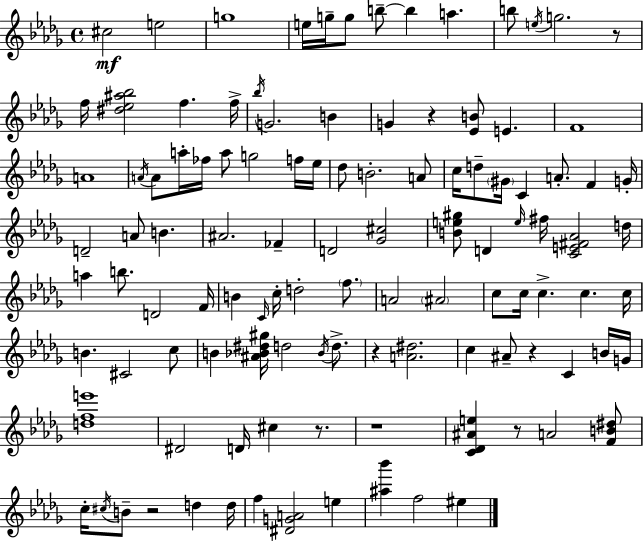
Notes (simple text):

C#5/h E5/h G5/w E5/s G5/s G5/e B5/e B5/q A5/q. B5/e {E5/s} G5/h. R/e F5/s [D#5,Eb5,A#5,Bb5]/h F5/q. F5/s {Bb5/s} G4/h. B4/q G4/q R/q [Eb4,B4]/e E4/q. F4/w A4/w {A4/s} A4/e A5/s Fb5/s A5/e G5/h F5/s Eb5/s Db5/e B4/h. A4/e C5/s D5/e G#4/s C4/q A4/e. F4/q G4/s D4/h A4/e B4/q. A#4/h. Fb4/q D4/h [Gb4,C#5]/h [B4,E5,G#5]/e D4/q {E5/s} F#5/s [C4,E4,F#4,Ab4]/h D5/s A5/q B5/e. D4/h F4/s B4/q {C4/s} C5/s D5/h F5/e. A4/h A#4/h C5/e C5/s C5/q. C5/q. C5/s B4/q. C#4/h C5/e B4/q [A#4,Bb4,D#5,G#5]/s D5/h {Bb4/s} D5/e. R/q [A4,D#5]/h. C5/q A#4/e R/q C4/q B4/s G4/s [D5,F5,E6]/w D#4/h D4/s C#5/q R/e. R/w [C4,Db4,A#4,E5]/q R/e A4/h [F4,B4,D#5]/e C5/s {C#5/s} B4/e R/h D5/q D5/s F5/q [D#4,G4,A4]/h E5/q [A#5,Bb6]/q F5/h E#5/q